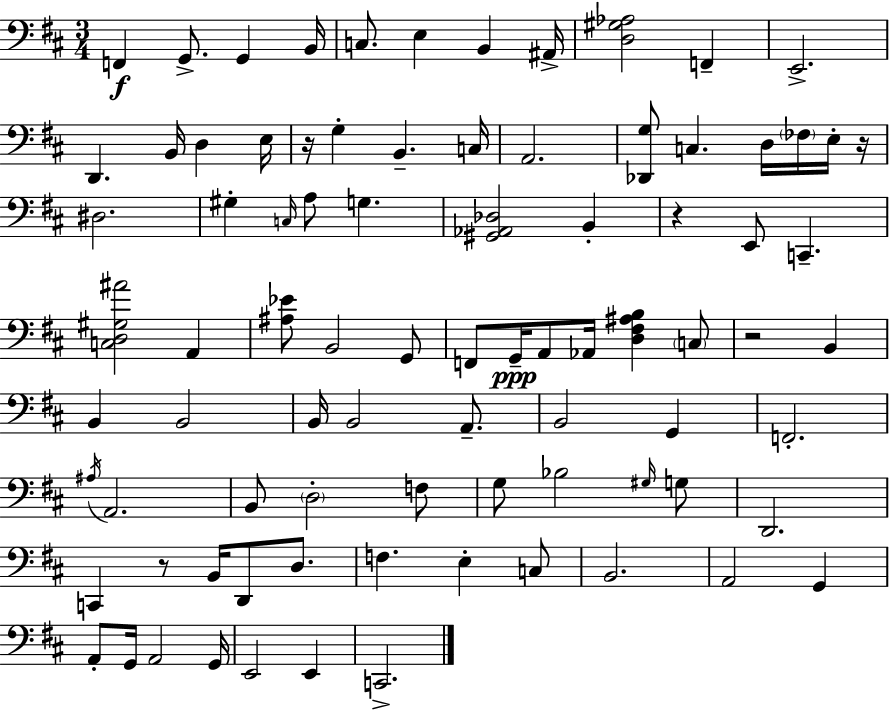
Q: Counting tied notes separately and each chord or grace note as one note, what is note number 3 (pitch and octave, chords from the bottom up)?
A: G2